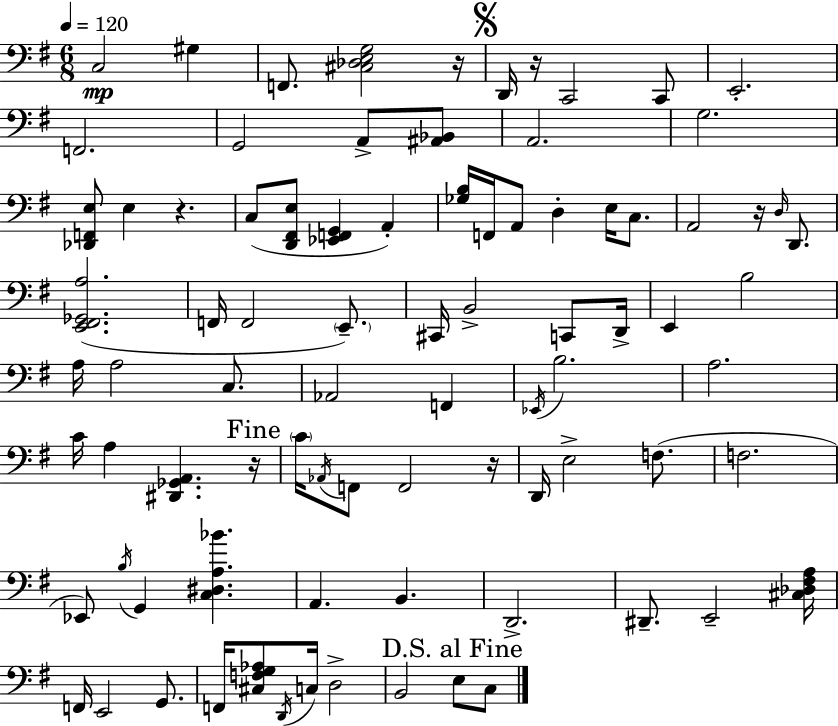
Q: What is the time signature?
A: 6/8